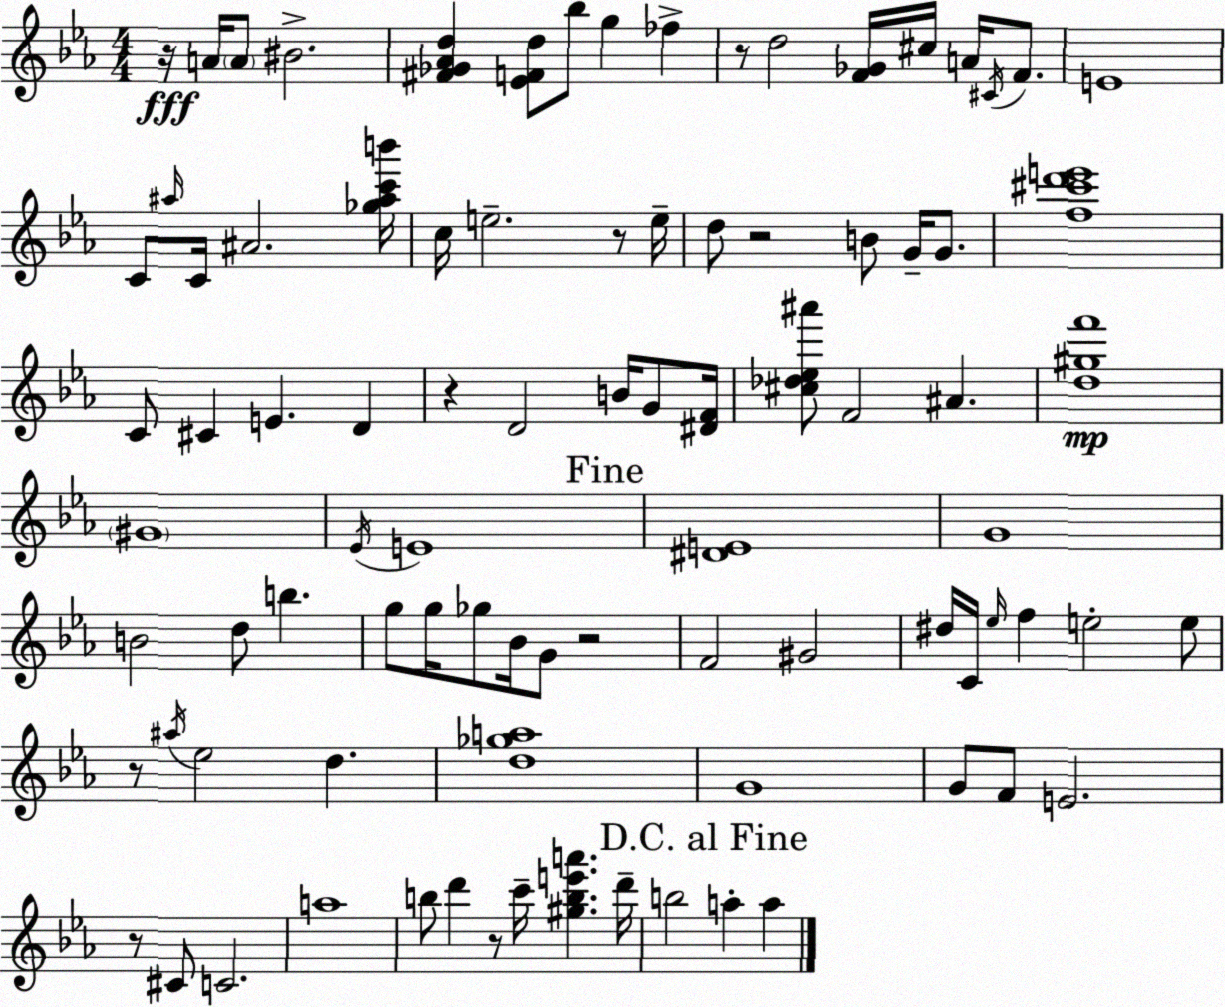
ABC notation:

X:1
T:
M:4/4
L:1/8
K:Eb
!fff!z/2 =A/2 =A !accent!^B6 | [^F_GAd]2 [E=Fd] b =g2 !accent!_f2 | z d4 [F_G]/2 ^c/2 =A/2 {/^C/2} F3/2 | =E8 |
C {^a/2} C/2 ^A6 [_g^ac'=b']/2 | c/2 !tenuto!=e6 z !tenuto!=e/2 | d z4 =B !tenuto!G/2 G3/2 | [f^c'd'=e']8 |
C ^C2 =E3 D2 | z2 D4 =B/2 G [^DF]/2 | [^c_de^a'] F4 ^A3 | !mp![d^gf']8 |
^G8 | {/E/2} =E8 "^Fine"| [^D=E]8 | G8 |
=B4 d =b3 | g g/2 _g B/2 =G z4 | F4 ^G4 | ^d/2 C/2 {e/2} f2 .=e4 =e |
z {/^a/2} e4 d3 | [d_g=a]8 | G8 | G F =E6 |
z ^C =C6 | =a8 | =b d'2 z !tenuto!c'/2 [^g=b=e'=a']3 !tenuto!d'/2 | =b4 .=a2 =a2 "^D.C. al Fine"|]